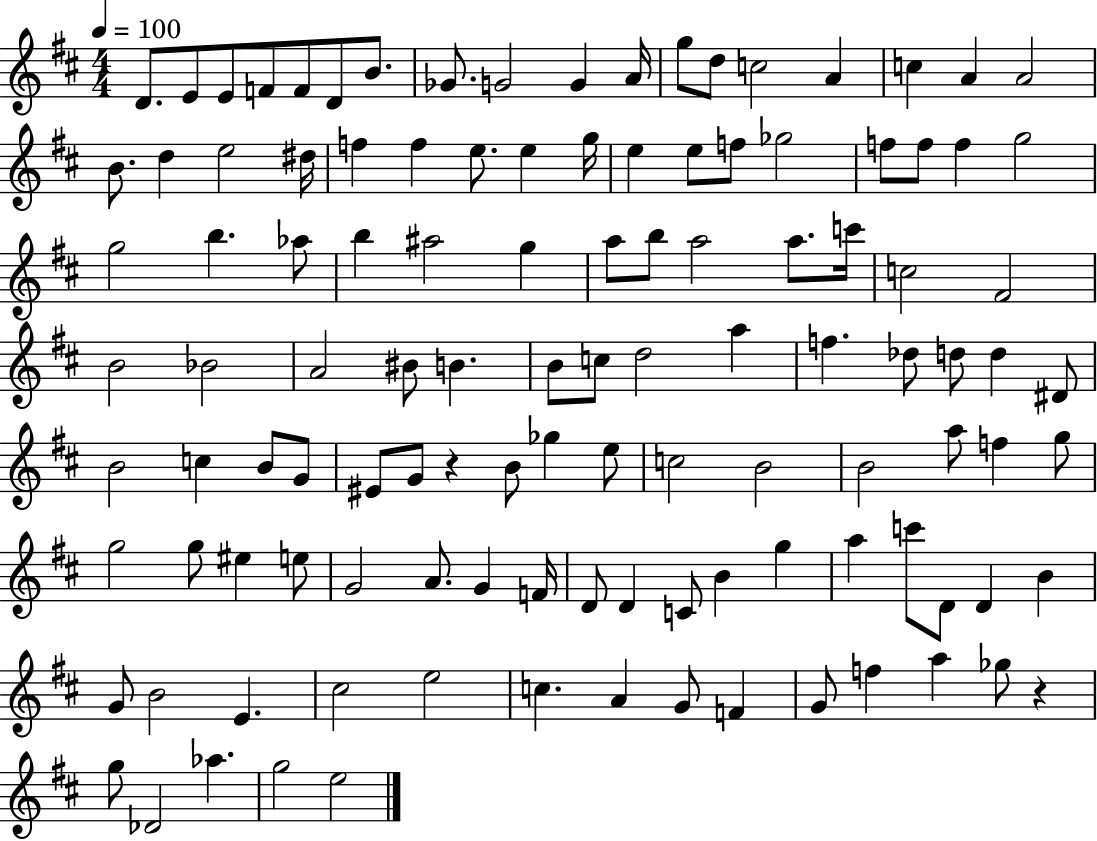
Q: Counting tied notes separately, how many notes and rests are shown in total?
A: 115